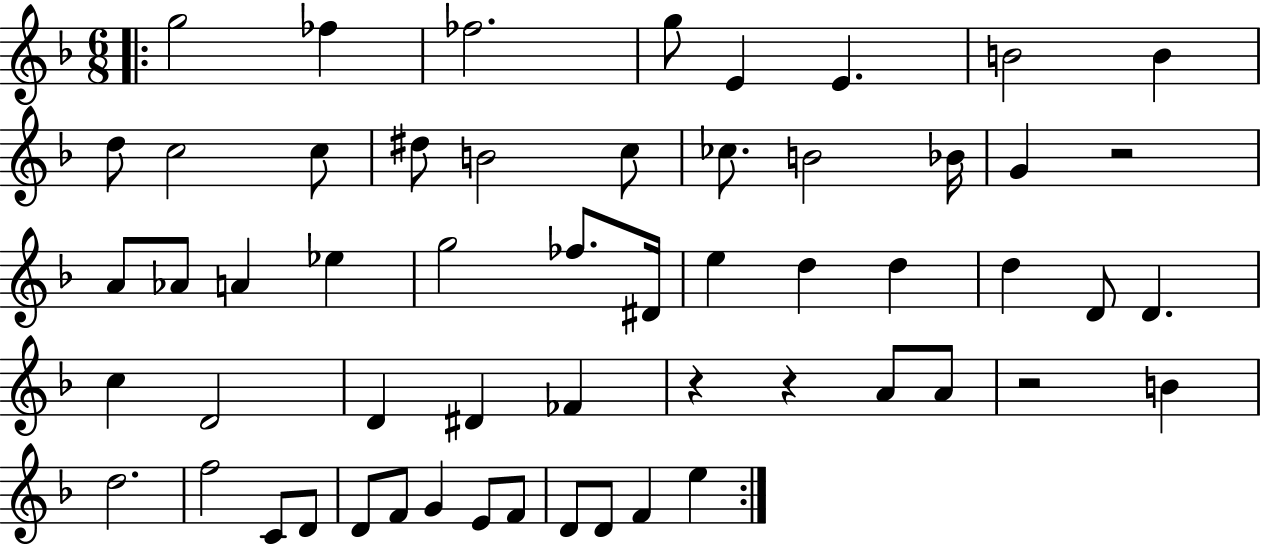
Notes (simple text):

G5/h Fb5/q Fb5/h. G5/e E4/q E4/q. B4/h B4/q D5/e C5/h C5/e D#5/e B4/h C5/e Cb5/e. B4/h Bb4/s G4/q R/h A4/e Ab4/e A4/q Eb5/q G5/h Fb5/e. D#4/s E5/q D5/q D5/q D5/q D4/e D4/q. C5/q D4/h D4/q D#4/q Fb4/q R/q R/q A4/e A4/e R/h B4/q D5/h. F5/h C4/e D4/e D4/e F4/e G4/q E4/e F4/e D4/e D4/e F4/q E5/q